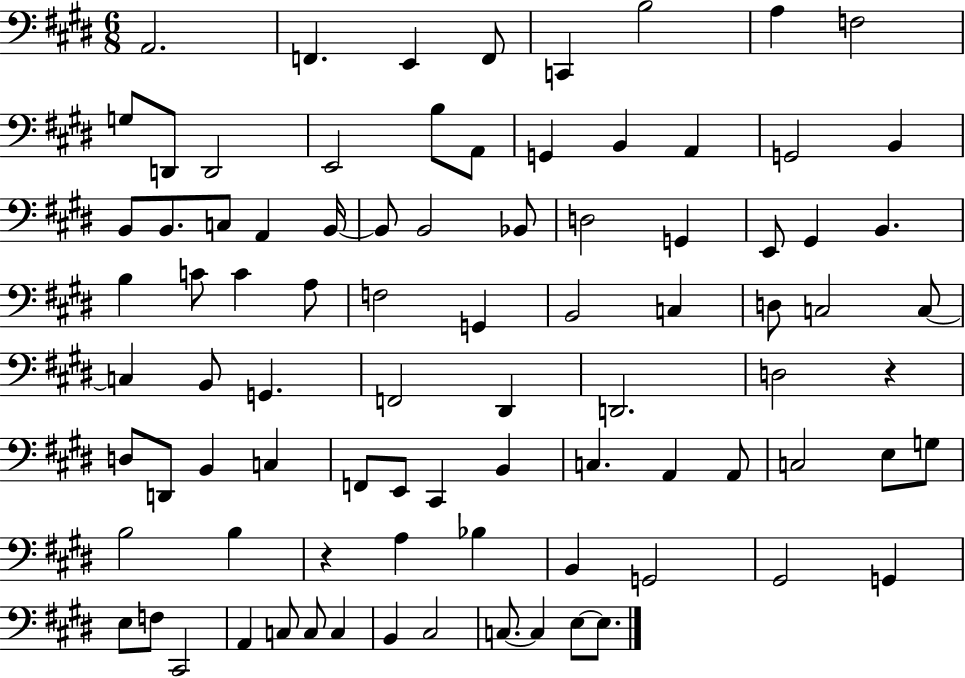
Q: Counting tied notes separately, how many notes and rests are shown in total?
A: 87